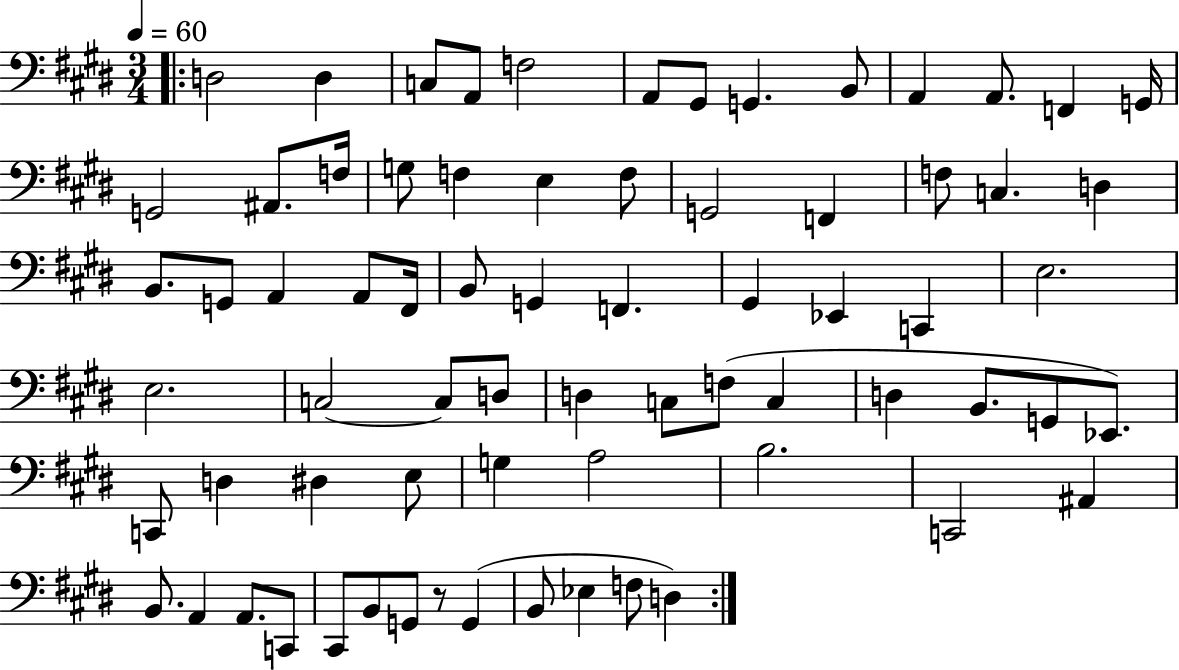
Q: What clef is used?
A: bass